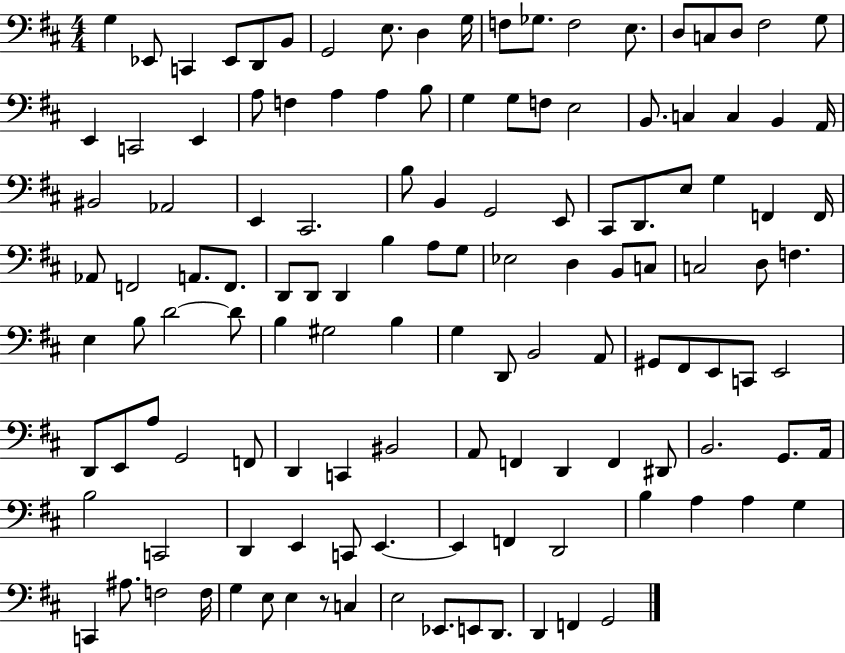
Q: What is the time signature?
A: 4/4